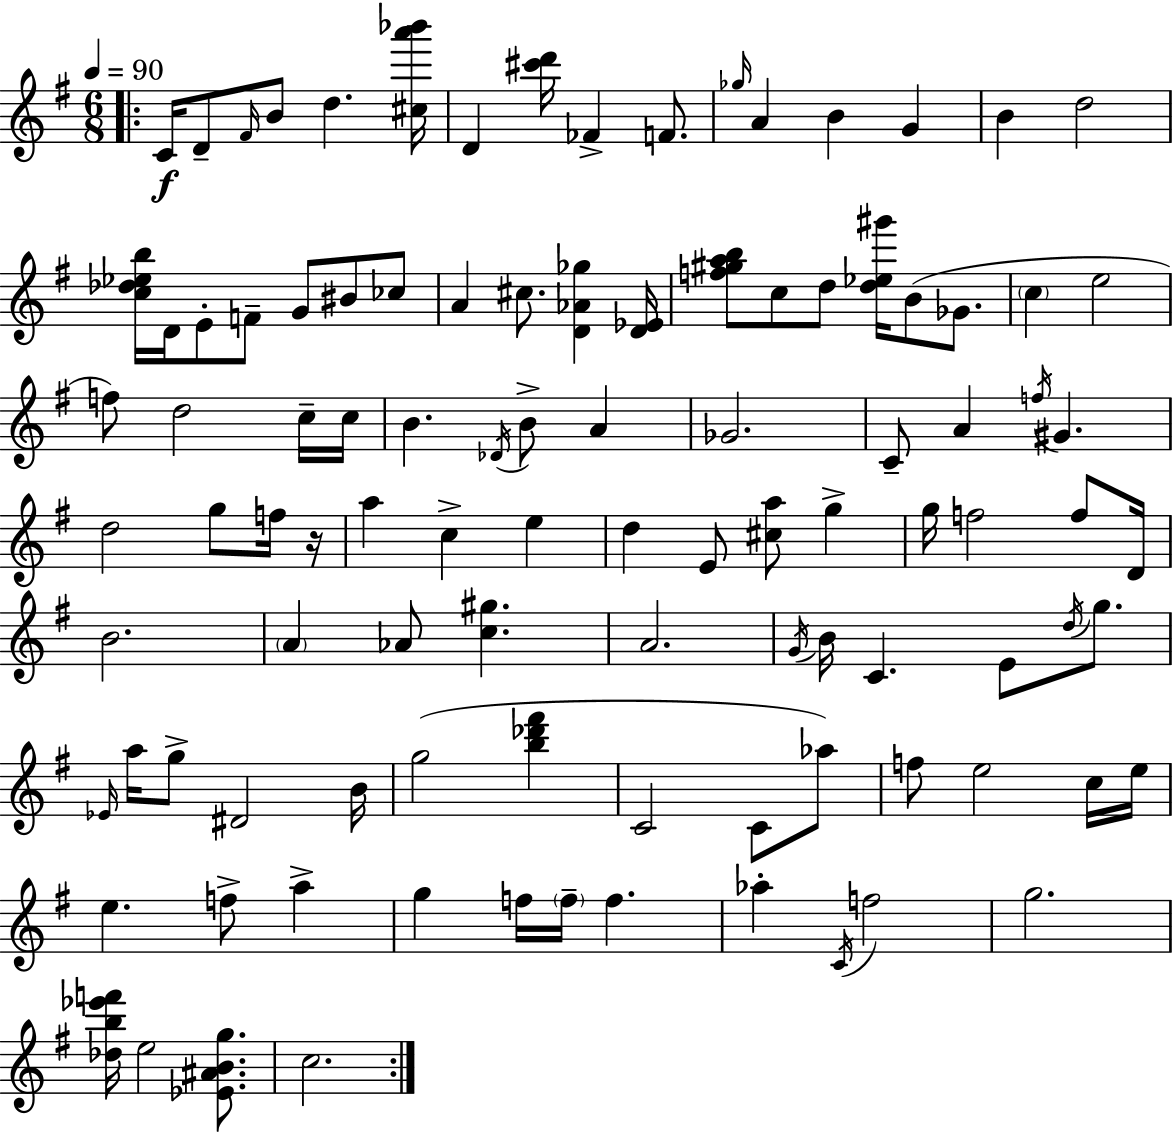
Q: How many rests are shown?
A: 1